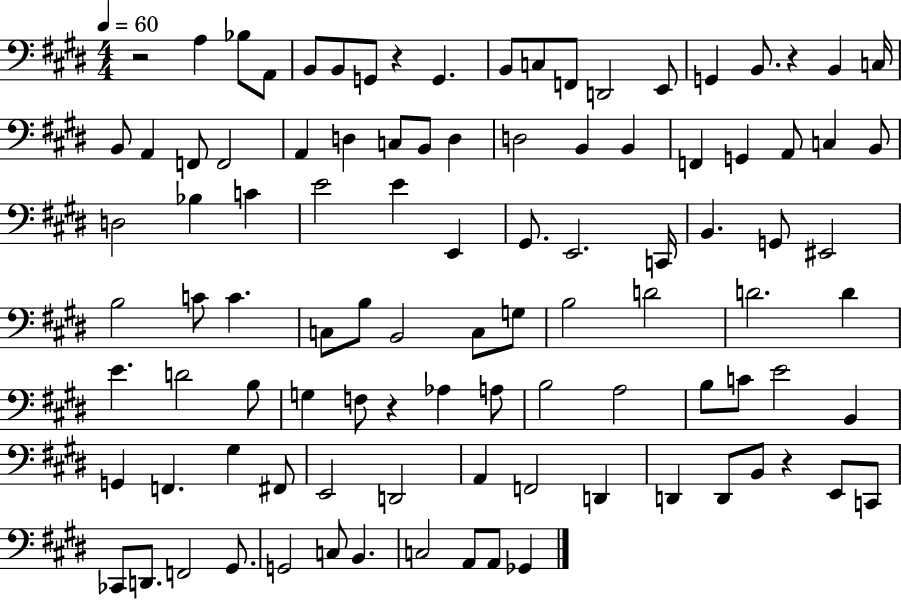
{
  \clef bass
  \numericTimeSignature
  \time 4/4
  \key e \major
  \tempo 4 = 60
  r2 a4 bes8 a,8 | b,8 b,8 g,8 r4 g,4. | b,8 c8 f,8 d,2 e,8 | g,4 b,8. r4 b,4 c16 | \break b,8 a,4 f,8 f,2 | a,4 d4 c8 b,8 d4 | d2 b,4 b,4 | f,4 g,4 a,8 c4 b,8 | \break d2 bes4 c'4 | e'2 e'4 e,4 | gis,8. e,2. c,16 | b,4. g,8 eis,2 | \break b2 c'8 c'4. | c8 b8 b,2 c8 g8 | b2 d'2 | d'2. d'4 | \break e'4. d'2 b8 | g4 f8 r4 aes4 a8 | b2 a2 | b8 c'8 e'2 b,4 | \break g,4 f,4. gis4 fis,8 | e,2 d,2 | a,4 f,2 d,4 | d,4 d,8 b,8 r4 e,8 c,8 | \break ces,8 d,8. f,2 gis,8. | g,2 c8 b,4. | c2 a,8 a,8 ges,4 | \bar "|."
}